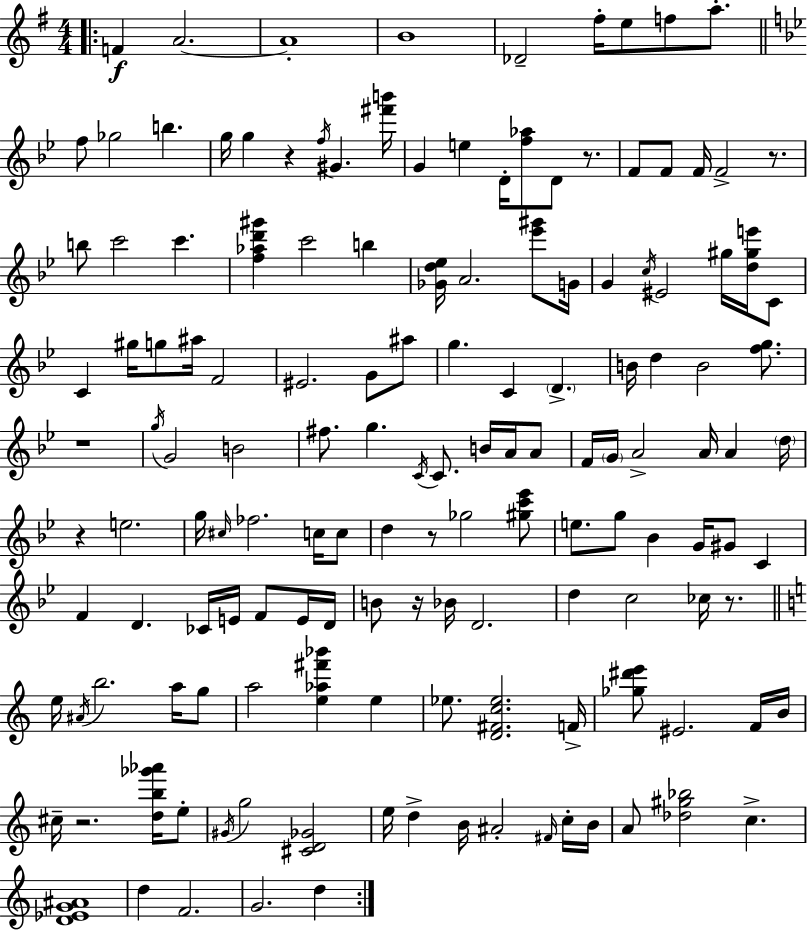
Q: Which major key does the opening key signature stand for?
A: G major